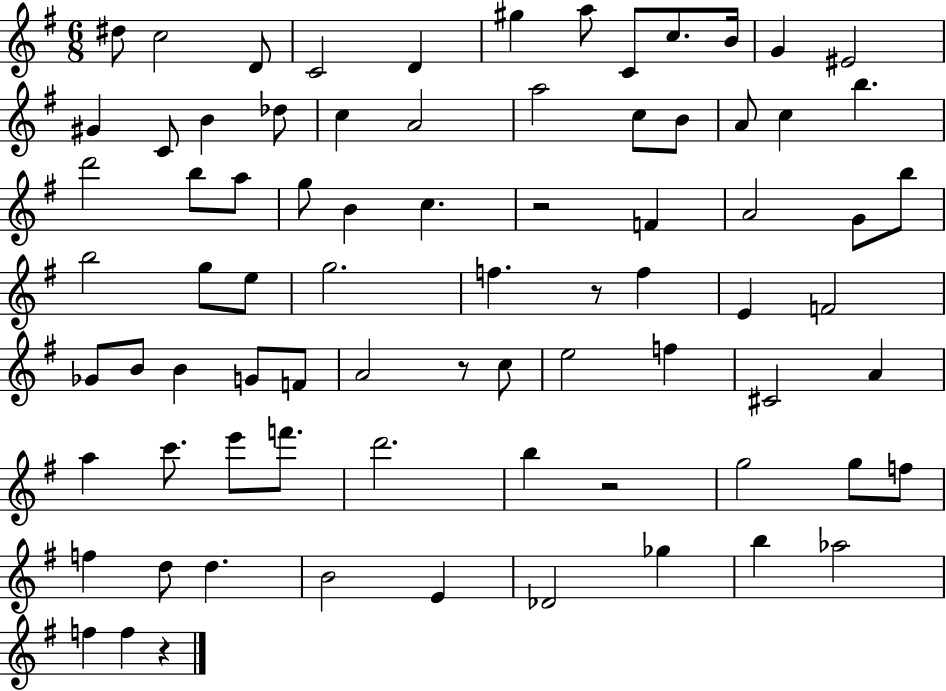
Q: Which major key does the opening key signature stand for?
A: G major